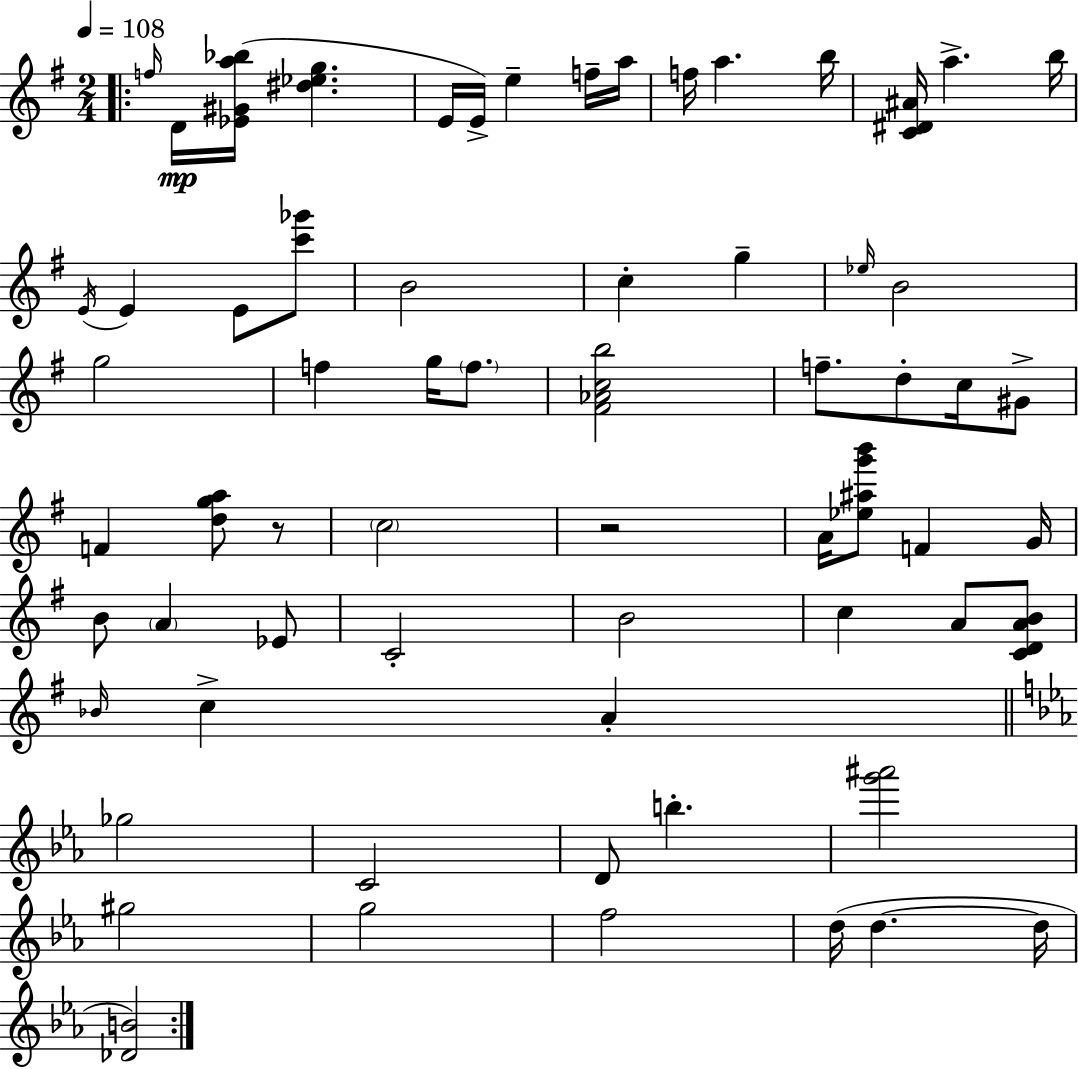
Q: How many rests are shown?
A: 2